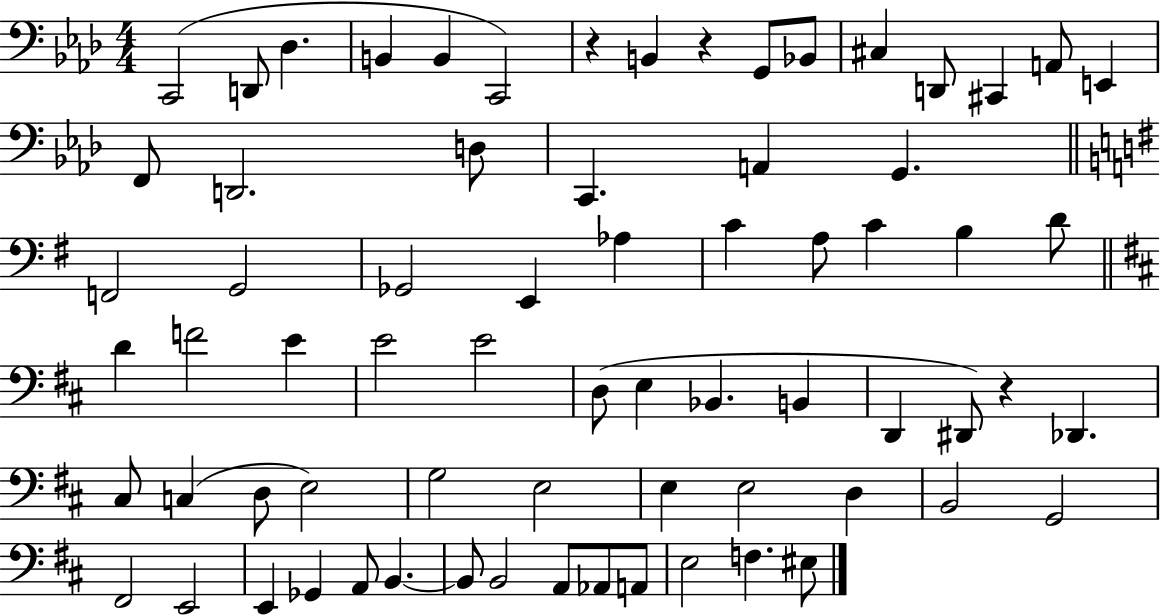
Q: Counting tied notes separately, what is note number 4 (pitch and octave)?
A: B2